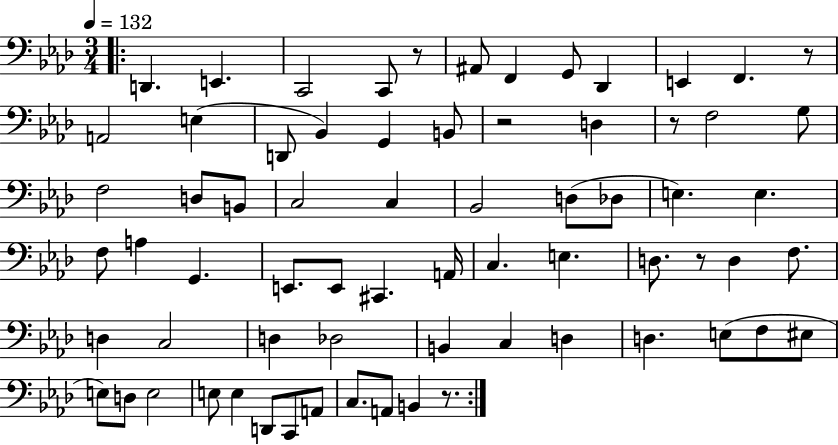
D2/q. E2/q. C2/h C2/e R/e A#2/e F2/q G2/e Db2/q E2/q F2/q. R/e A2/h E3/q D2/e Bb2/q G2/q B2/e R/h D3/q R/e F3/h G3/e F3/h D3/e B2/e C3/h C3/q Bb2/h D3/e Db3/e E3/q. E3/q. F3/e A3/q G2/q. E2/e. E2/e C#2/q. A2/s C3/q. E3/q. D3/e. R/e D3/q F3/e. D3/q C3/h D3/q Db3/h B2/q C3/q D3/q D3/q. E3/e F3/e E#3/e E3/e D3/e E3/h E3/e E3/q D2/e C2/e A2/e C3/e. A2/e B2/q R/e.